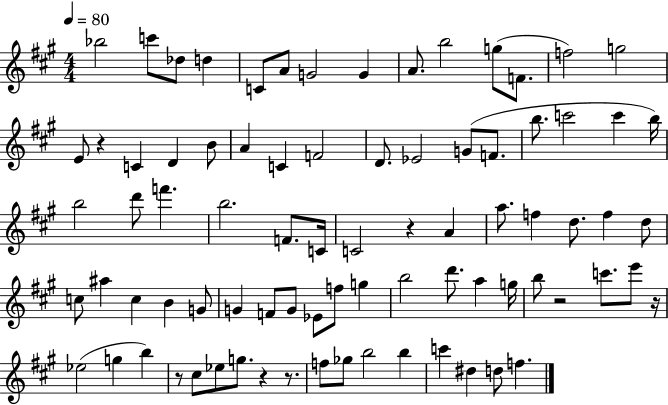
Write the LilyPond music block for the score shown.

{
  \clef treble
  \numericTimeSignature
  \time 4/4
  \key a \major
  \tempo 4 = 80
  bes''2 c'''8 des''8 d''4 | c'8 a'8 g'2 g'4 | a'8. b''2 g''8( f'8. | f''2) g''2 | \break e'8 r4 c'4 d'4 b'8 | a'4 c'4 f'2 | d'8. ees'2 g'8( f'8. | b''8. c'''2 c'''4 b''16) | \break b''2 d'''8 f'''4. | b''2. f'8. c'16 | c'2 r4 a'4 | a''8. f''4 d''8. f''4 d''8 | \break c''8 ais''4 c''4 b'4 g'8 | g'4 f'8 g'8 ees'8 f''8 g''4 | b''2 d'''8. a''4 g''16 | b''8 r2 c'''8. e'''8 r16 | \break ees''2( g''4 b''4) | r8 cis''8 ees''8 g''8. r4 r8. | f''8 ges''8 b''2 b''4 | c'''4 dis''4 d''8 f''4. | \break \bar "|."
}